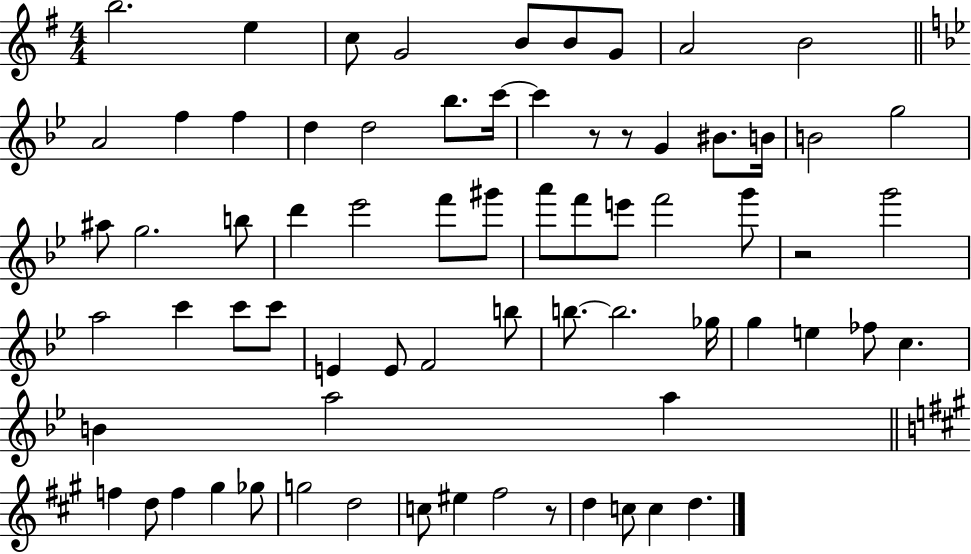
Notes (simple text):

B5/h. E5/q C5/e G4/h B4/e B4/e G4/e A4/h B4/h A4/h F5/q F5/q D5/q D5/h Bb5/e. C6/s C6/q R/e R/e G4/q B#4/e. B4/s B4/h G5/h A#5/e G5/h. B5/e D6/q Eb6/h F6/e G#6/e A6/e F6/e E6/e F6/h G6/e R/h G6/h A5/h C6/q C6/e C6/e E4/q E4/e F4/h B5/e B5/e. B5/h. Gb5/s G5/q E5/q Fb5/e C5/q. B4/q A5/h A5/q F5/q D5/e F5/q G#5/q Gb5/e G5/h D5/h C5/e E#5/q F#5/h R/e D5/q C5/e C5/q D5/q.